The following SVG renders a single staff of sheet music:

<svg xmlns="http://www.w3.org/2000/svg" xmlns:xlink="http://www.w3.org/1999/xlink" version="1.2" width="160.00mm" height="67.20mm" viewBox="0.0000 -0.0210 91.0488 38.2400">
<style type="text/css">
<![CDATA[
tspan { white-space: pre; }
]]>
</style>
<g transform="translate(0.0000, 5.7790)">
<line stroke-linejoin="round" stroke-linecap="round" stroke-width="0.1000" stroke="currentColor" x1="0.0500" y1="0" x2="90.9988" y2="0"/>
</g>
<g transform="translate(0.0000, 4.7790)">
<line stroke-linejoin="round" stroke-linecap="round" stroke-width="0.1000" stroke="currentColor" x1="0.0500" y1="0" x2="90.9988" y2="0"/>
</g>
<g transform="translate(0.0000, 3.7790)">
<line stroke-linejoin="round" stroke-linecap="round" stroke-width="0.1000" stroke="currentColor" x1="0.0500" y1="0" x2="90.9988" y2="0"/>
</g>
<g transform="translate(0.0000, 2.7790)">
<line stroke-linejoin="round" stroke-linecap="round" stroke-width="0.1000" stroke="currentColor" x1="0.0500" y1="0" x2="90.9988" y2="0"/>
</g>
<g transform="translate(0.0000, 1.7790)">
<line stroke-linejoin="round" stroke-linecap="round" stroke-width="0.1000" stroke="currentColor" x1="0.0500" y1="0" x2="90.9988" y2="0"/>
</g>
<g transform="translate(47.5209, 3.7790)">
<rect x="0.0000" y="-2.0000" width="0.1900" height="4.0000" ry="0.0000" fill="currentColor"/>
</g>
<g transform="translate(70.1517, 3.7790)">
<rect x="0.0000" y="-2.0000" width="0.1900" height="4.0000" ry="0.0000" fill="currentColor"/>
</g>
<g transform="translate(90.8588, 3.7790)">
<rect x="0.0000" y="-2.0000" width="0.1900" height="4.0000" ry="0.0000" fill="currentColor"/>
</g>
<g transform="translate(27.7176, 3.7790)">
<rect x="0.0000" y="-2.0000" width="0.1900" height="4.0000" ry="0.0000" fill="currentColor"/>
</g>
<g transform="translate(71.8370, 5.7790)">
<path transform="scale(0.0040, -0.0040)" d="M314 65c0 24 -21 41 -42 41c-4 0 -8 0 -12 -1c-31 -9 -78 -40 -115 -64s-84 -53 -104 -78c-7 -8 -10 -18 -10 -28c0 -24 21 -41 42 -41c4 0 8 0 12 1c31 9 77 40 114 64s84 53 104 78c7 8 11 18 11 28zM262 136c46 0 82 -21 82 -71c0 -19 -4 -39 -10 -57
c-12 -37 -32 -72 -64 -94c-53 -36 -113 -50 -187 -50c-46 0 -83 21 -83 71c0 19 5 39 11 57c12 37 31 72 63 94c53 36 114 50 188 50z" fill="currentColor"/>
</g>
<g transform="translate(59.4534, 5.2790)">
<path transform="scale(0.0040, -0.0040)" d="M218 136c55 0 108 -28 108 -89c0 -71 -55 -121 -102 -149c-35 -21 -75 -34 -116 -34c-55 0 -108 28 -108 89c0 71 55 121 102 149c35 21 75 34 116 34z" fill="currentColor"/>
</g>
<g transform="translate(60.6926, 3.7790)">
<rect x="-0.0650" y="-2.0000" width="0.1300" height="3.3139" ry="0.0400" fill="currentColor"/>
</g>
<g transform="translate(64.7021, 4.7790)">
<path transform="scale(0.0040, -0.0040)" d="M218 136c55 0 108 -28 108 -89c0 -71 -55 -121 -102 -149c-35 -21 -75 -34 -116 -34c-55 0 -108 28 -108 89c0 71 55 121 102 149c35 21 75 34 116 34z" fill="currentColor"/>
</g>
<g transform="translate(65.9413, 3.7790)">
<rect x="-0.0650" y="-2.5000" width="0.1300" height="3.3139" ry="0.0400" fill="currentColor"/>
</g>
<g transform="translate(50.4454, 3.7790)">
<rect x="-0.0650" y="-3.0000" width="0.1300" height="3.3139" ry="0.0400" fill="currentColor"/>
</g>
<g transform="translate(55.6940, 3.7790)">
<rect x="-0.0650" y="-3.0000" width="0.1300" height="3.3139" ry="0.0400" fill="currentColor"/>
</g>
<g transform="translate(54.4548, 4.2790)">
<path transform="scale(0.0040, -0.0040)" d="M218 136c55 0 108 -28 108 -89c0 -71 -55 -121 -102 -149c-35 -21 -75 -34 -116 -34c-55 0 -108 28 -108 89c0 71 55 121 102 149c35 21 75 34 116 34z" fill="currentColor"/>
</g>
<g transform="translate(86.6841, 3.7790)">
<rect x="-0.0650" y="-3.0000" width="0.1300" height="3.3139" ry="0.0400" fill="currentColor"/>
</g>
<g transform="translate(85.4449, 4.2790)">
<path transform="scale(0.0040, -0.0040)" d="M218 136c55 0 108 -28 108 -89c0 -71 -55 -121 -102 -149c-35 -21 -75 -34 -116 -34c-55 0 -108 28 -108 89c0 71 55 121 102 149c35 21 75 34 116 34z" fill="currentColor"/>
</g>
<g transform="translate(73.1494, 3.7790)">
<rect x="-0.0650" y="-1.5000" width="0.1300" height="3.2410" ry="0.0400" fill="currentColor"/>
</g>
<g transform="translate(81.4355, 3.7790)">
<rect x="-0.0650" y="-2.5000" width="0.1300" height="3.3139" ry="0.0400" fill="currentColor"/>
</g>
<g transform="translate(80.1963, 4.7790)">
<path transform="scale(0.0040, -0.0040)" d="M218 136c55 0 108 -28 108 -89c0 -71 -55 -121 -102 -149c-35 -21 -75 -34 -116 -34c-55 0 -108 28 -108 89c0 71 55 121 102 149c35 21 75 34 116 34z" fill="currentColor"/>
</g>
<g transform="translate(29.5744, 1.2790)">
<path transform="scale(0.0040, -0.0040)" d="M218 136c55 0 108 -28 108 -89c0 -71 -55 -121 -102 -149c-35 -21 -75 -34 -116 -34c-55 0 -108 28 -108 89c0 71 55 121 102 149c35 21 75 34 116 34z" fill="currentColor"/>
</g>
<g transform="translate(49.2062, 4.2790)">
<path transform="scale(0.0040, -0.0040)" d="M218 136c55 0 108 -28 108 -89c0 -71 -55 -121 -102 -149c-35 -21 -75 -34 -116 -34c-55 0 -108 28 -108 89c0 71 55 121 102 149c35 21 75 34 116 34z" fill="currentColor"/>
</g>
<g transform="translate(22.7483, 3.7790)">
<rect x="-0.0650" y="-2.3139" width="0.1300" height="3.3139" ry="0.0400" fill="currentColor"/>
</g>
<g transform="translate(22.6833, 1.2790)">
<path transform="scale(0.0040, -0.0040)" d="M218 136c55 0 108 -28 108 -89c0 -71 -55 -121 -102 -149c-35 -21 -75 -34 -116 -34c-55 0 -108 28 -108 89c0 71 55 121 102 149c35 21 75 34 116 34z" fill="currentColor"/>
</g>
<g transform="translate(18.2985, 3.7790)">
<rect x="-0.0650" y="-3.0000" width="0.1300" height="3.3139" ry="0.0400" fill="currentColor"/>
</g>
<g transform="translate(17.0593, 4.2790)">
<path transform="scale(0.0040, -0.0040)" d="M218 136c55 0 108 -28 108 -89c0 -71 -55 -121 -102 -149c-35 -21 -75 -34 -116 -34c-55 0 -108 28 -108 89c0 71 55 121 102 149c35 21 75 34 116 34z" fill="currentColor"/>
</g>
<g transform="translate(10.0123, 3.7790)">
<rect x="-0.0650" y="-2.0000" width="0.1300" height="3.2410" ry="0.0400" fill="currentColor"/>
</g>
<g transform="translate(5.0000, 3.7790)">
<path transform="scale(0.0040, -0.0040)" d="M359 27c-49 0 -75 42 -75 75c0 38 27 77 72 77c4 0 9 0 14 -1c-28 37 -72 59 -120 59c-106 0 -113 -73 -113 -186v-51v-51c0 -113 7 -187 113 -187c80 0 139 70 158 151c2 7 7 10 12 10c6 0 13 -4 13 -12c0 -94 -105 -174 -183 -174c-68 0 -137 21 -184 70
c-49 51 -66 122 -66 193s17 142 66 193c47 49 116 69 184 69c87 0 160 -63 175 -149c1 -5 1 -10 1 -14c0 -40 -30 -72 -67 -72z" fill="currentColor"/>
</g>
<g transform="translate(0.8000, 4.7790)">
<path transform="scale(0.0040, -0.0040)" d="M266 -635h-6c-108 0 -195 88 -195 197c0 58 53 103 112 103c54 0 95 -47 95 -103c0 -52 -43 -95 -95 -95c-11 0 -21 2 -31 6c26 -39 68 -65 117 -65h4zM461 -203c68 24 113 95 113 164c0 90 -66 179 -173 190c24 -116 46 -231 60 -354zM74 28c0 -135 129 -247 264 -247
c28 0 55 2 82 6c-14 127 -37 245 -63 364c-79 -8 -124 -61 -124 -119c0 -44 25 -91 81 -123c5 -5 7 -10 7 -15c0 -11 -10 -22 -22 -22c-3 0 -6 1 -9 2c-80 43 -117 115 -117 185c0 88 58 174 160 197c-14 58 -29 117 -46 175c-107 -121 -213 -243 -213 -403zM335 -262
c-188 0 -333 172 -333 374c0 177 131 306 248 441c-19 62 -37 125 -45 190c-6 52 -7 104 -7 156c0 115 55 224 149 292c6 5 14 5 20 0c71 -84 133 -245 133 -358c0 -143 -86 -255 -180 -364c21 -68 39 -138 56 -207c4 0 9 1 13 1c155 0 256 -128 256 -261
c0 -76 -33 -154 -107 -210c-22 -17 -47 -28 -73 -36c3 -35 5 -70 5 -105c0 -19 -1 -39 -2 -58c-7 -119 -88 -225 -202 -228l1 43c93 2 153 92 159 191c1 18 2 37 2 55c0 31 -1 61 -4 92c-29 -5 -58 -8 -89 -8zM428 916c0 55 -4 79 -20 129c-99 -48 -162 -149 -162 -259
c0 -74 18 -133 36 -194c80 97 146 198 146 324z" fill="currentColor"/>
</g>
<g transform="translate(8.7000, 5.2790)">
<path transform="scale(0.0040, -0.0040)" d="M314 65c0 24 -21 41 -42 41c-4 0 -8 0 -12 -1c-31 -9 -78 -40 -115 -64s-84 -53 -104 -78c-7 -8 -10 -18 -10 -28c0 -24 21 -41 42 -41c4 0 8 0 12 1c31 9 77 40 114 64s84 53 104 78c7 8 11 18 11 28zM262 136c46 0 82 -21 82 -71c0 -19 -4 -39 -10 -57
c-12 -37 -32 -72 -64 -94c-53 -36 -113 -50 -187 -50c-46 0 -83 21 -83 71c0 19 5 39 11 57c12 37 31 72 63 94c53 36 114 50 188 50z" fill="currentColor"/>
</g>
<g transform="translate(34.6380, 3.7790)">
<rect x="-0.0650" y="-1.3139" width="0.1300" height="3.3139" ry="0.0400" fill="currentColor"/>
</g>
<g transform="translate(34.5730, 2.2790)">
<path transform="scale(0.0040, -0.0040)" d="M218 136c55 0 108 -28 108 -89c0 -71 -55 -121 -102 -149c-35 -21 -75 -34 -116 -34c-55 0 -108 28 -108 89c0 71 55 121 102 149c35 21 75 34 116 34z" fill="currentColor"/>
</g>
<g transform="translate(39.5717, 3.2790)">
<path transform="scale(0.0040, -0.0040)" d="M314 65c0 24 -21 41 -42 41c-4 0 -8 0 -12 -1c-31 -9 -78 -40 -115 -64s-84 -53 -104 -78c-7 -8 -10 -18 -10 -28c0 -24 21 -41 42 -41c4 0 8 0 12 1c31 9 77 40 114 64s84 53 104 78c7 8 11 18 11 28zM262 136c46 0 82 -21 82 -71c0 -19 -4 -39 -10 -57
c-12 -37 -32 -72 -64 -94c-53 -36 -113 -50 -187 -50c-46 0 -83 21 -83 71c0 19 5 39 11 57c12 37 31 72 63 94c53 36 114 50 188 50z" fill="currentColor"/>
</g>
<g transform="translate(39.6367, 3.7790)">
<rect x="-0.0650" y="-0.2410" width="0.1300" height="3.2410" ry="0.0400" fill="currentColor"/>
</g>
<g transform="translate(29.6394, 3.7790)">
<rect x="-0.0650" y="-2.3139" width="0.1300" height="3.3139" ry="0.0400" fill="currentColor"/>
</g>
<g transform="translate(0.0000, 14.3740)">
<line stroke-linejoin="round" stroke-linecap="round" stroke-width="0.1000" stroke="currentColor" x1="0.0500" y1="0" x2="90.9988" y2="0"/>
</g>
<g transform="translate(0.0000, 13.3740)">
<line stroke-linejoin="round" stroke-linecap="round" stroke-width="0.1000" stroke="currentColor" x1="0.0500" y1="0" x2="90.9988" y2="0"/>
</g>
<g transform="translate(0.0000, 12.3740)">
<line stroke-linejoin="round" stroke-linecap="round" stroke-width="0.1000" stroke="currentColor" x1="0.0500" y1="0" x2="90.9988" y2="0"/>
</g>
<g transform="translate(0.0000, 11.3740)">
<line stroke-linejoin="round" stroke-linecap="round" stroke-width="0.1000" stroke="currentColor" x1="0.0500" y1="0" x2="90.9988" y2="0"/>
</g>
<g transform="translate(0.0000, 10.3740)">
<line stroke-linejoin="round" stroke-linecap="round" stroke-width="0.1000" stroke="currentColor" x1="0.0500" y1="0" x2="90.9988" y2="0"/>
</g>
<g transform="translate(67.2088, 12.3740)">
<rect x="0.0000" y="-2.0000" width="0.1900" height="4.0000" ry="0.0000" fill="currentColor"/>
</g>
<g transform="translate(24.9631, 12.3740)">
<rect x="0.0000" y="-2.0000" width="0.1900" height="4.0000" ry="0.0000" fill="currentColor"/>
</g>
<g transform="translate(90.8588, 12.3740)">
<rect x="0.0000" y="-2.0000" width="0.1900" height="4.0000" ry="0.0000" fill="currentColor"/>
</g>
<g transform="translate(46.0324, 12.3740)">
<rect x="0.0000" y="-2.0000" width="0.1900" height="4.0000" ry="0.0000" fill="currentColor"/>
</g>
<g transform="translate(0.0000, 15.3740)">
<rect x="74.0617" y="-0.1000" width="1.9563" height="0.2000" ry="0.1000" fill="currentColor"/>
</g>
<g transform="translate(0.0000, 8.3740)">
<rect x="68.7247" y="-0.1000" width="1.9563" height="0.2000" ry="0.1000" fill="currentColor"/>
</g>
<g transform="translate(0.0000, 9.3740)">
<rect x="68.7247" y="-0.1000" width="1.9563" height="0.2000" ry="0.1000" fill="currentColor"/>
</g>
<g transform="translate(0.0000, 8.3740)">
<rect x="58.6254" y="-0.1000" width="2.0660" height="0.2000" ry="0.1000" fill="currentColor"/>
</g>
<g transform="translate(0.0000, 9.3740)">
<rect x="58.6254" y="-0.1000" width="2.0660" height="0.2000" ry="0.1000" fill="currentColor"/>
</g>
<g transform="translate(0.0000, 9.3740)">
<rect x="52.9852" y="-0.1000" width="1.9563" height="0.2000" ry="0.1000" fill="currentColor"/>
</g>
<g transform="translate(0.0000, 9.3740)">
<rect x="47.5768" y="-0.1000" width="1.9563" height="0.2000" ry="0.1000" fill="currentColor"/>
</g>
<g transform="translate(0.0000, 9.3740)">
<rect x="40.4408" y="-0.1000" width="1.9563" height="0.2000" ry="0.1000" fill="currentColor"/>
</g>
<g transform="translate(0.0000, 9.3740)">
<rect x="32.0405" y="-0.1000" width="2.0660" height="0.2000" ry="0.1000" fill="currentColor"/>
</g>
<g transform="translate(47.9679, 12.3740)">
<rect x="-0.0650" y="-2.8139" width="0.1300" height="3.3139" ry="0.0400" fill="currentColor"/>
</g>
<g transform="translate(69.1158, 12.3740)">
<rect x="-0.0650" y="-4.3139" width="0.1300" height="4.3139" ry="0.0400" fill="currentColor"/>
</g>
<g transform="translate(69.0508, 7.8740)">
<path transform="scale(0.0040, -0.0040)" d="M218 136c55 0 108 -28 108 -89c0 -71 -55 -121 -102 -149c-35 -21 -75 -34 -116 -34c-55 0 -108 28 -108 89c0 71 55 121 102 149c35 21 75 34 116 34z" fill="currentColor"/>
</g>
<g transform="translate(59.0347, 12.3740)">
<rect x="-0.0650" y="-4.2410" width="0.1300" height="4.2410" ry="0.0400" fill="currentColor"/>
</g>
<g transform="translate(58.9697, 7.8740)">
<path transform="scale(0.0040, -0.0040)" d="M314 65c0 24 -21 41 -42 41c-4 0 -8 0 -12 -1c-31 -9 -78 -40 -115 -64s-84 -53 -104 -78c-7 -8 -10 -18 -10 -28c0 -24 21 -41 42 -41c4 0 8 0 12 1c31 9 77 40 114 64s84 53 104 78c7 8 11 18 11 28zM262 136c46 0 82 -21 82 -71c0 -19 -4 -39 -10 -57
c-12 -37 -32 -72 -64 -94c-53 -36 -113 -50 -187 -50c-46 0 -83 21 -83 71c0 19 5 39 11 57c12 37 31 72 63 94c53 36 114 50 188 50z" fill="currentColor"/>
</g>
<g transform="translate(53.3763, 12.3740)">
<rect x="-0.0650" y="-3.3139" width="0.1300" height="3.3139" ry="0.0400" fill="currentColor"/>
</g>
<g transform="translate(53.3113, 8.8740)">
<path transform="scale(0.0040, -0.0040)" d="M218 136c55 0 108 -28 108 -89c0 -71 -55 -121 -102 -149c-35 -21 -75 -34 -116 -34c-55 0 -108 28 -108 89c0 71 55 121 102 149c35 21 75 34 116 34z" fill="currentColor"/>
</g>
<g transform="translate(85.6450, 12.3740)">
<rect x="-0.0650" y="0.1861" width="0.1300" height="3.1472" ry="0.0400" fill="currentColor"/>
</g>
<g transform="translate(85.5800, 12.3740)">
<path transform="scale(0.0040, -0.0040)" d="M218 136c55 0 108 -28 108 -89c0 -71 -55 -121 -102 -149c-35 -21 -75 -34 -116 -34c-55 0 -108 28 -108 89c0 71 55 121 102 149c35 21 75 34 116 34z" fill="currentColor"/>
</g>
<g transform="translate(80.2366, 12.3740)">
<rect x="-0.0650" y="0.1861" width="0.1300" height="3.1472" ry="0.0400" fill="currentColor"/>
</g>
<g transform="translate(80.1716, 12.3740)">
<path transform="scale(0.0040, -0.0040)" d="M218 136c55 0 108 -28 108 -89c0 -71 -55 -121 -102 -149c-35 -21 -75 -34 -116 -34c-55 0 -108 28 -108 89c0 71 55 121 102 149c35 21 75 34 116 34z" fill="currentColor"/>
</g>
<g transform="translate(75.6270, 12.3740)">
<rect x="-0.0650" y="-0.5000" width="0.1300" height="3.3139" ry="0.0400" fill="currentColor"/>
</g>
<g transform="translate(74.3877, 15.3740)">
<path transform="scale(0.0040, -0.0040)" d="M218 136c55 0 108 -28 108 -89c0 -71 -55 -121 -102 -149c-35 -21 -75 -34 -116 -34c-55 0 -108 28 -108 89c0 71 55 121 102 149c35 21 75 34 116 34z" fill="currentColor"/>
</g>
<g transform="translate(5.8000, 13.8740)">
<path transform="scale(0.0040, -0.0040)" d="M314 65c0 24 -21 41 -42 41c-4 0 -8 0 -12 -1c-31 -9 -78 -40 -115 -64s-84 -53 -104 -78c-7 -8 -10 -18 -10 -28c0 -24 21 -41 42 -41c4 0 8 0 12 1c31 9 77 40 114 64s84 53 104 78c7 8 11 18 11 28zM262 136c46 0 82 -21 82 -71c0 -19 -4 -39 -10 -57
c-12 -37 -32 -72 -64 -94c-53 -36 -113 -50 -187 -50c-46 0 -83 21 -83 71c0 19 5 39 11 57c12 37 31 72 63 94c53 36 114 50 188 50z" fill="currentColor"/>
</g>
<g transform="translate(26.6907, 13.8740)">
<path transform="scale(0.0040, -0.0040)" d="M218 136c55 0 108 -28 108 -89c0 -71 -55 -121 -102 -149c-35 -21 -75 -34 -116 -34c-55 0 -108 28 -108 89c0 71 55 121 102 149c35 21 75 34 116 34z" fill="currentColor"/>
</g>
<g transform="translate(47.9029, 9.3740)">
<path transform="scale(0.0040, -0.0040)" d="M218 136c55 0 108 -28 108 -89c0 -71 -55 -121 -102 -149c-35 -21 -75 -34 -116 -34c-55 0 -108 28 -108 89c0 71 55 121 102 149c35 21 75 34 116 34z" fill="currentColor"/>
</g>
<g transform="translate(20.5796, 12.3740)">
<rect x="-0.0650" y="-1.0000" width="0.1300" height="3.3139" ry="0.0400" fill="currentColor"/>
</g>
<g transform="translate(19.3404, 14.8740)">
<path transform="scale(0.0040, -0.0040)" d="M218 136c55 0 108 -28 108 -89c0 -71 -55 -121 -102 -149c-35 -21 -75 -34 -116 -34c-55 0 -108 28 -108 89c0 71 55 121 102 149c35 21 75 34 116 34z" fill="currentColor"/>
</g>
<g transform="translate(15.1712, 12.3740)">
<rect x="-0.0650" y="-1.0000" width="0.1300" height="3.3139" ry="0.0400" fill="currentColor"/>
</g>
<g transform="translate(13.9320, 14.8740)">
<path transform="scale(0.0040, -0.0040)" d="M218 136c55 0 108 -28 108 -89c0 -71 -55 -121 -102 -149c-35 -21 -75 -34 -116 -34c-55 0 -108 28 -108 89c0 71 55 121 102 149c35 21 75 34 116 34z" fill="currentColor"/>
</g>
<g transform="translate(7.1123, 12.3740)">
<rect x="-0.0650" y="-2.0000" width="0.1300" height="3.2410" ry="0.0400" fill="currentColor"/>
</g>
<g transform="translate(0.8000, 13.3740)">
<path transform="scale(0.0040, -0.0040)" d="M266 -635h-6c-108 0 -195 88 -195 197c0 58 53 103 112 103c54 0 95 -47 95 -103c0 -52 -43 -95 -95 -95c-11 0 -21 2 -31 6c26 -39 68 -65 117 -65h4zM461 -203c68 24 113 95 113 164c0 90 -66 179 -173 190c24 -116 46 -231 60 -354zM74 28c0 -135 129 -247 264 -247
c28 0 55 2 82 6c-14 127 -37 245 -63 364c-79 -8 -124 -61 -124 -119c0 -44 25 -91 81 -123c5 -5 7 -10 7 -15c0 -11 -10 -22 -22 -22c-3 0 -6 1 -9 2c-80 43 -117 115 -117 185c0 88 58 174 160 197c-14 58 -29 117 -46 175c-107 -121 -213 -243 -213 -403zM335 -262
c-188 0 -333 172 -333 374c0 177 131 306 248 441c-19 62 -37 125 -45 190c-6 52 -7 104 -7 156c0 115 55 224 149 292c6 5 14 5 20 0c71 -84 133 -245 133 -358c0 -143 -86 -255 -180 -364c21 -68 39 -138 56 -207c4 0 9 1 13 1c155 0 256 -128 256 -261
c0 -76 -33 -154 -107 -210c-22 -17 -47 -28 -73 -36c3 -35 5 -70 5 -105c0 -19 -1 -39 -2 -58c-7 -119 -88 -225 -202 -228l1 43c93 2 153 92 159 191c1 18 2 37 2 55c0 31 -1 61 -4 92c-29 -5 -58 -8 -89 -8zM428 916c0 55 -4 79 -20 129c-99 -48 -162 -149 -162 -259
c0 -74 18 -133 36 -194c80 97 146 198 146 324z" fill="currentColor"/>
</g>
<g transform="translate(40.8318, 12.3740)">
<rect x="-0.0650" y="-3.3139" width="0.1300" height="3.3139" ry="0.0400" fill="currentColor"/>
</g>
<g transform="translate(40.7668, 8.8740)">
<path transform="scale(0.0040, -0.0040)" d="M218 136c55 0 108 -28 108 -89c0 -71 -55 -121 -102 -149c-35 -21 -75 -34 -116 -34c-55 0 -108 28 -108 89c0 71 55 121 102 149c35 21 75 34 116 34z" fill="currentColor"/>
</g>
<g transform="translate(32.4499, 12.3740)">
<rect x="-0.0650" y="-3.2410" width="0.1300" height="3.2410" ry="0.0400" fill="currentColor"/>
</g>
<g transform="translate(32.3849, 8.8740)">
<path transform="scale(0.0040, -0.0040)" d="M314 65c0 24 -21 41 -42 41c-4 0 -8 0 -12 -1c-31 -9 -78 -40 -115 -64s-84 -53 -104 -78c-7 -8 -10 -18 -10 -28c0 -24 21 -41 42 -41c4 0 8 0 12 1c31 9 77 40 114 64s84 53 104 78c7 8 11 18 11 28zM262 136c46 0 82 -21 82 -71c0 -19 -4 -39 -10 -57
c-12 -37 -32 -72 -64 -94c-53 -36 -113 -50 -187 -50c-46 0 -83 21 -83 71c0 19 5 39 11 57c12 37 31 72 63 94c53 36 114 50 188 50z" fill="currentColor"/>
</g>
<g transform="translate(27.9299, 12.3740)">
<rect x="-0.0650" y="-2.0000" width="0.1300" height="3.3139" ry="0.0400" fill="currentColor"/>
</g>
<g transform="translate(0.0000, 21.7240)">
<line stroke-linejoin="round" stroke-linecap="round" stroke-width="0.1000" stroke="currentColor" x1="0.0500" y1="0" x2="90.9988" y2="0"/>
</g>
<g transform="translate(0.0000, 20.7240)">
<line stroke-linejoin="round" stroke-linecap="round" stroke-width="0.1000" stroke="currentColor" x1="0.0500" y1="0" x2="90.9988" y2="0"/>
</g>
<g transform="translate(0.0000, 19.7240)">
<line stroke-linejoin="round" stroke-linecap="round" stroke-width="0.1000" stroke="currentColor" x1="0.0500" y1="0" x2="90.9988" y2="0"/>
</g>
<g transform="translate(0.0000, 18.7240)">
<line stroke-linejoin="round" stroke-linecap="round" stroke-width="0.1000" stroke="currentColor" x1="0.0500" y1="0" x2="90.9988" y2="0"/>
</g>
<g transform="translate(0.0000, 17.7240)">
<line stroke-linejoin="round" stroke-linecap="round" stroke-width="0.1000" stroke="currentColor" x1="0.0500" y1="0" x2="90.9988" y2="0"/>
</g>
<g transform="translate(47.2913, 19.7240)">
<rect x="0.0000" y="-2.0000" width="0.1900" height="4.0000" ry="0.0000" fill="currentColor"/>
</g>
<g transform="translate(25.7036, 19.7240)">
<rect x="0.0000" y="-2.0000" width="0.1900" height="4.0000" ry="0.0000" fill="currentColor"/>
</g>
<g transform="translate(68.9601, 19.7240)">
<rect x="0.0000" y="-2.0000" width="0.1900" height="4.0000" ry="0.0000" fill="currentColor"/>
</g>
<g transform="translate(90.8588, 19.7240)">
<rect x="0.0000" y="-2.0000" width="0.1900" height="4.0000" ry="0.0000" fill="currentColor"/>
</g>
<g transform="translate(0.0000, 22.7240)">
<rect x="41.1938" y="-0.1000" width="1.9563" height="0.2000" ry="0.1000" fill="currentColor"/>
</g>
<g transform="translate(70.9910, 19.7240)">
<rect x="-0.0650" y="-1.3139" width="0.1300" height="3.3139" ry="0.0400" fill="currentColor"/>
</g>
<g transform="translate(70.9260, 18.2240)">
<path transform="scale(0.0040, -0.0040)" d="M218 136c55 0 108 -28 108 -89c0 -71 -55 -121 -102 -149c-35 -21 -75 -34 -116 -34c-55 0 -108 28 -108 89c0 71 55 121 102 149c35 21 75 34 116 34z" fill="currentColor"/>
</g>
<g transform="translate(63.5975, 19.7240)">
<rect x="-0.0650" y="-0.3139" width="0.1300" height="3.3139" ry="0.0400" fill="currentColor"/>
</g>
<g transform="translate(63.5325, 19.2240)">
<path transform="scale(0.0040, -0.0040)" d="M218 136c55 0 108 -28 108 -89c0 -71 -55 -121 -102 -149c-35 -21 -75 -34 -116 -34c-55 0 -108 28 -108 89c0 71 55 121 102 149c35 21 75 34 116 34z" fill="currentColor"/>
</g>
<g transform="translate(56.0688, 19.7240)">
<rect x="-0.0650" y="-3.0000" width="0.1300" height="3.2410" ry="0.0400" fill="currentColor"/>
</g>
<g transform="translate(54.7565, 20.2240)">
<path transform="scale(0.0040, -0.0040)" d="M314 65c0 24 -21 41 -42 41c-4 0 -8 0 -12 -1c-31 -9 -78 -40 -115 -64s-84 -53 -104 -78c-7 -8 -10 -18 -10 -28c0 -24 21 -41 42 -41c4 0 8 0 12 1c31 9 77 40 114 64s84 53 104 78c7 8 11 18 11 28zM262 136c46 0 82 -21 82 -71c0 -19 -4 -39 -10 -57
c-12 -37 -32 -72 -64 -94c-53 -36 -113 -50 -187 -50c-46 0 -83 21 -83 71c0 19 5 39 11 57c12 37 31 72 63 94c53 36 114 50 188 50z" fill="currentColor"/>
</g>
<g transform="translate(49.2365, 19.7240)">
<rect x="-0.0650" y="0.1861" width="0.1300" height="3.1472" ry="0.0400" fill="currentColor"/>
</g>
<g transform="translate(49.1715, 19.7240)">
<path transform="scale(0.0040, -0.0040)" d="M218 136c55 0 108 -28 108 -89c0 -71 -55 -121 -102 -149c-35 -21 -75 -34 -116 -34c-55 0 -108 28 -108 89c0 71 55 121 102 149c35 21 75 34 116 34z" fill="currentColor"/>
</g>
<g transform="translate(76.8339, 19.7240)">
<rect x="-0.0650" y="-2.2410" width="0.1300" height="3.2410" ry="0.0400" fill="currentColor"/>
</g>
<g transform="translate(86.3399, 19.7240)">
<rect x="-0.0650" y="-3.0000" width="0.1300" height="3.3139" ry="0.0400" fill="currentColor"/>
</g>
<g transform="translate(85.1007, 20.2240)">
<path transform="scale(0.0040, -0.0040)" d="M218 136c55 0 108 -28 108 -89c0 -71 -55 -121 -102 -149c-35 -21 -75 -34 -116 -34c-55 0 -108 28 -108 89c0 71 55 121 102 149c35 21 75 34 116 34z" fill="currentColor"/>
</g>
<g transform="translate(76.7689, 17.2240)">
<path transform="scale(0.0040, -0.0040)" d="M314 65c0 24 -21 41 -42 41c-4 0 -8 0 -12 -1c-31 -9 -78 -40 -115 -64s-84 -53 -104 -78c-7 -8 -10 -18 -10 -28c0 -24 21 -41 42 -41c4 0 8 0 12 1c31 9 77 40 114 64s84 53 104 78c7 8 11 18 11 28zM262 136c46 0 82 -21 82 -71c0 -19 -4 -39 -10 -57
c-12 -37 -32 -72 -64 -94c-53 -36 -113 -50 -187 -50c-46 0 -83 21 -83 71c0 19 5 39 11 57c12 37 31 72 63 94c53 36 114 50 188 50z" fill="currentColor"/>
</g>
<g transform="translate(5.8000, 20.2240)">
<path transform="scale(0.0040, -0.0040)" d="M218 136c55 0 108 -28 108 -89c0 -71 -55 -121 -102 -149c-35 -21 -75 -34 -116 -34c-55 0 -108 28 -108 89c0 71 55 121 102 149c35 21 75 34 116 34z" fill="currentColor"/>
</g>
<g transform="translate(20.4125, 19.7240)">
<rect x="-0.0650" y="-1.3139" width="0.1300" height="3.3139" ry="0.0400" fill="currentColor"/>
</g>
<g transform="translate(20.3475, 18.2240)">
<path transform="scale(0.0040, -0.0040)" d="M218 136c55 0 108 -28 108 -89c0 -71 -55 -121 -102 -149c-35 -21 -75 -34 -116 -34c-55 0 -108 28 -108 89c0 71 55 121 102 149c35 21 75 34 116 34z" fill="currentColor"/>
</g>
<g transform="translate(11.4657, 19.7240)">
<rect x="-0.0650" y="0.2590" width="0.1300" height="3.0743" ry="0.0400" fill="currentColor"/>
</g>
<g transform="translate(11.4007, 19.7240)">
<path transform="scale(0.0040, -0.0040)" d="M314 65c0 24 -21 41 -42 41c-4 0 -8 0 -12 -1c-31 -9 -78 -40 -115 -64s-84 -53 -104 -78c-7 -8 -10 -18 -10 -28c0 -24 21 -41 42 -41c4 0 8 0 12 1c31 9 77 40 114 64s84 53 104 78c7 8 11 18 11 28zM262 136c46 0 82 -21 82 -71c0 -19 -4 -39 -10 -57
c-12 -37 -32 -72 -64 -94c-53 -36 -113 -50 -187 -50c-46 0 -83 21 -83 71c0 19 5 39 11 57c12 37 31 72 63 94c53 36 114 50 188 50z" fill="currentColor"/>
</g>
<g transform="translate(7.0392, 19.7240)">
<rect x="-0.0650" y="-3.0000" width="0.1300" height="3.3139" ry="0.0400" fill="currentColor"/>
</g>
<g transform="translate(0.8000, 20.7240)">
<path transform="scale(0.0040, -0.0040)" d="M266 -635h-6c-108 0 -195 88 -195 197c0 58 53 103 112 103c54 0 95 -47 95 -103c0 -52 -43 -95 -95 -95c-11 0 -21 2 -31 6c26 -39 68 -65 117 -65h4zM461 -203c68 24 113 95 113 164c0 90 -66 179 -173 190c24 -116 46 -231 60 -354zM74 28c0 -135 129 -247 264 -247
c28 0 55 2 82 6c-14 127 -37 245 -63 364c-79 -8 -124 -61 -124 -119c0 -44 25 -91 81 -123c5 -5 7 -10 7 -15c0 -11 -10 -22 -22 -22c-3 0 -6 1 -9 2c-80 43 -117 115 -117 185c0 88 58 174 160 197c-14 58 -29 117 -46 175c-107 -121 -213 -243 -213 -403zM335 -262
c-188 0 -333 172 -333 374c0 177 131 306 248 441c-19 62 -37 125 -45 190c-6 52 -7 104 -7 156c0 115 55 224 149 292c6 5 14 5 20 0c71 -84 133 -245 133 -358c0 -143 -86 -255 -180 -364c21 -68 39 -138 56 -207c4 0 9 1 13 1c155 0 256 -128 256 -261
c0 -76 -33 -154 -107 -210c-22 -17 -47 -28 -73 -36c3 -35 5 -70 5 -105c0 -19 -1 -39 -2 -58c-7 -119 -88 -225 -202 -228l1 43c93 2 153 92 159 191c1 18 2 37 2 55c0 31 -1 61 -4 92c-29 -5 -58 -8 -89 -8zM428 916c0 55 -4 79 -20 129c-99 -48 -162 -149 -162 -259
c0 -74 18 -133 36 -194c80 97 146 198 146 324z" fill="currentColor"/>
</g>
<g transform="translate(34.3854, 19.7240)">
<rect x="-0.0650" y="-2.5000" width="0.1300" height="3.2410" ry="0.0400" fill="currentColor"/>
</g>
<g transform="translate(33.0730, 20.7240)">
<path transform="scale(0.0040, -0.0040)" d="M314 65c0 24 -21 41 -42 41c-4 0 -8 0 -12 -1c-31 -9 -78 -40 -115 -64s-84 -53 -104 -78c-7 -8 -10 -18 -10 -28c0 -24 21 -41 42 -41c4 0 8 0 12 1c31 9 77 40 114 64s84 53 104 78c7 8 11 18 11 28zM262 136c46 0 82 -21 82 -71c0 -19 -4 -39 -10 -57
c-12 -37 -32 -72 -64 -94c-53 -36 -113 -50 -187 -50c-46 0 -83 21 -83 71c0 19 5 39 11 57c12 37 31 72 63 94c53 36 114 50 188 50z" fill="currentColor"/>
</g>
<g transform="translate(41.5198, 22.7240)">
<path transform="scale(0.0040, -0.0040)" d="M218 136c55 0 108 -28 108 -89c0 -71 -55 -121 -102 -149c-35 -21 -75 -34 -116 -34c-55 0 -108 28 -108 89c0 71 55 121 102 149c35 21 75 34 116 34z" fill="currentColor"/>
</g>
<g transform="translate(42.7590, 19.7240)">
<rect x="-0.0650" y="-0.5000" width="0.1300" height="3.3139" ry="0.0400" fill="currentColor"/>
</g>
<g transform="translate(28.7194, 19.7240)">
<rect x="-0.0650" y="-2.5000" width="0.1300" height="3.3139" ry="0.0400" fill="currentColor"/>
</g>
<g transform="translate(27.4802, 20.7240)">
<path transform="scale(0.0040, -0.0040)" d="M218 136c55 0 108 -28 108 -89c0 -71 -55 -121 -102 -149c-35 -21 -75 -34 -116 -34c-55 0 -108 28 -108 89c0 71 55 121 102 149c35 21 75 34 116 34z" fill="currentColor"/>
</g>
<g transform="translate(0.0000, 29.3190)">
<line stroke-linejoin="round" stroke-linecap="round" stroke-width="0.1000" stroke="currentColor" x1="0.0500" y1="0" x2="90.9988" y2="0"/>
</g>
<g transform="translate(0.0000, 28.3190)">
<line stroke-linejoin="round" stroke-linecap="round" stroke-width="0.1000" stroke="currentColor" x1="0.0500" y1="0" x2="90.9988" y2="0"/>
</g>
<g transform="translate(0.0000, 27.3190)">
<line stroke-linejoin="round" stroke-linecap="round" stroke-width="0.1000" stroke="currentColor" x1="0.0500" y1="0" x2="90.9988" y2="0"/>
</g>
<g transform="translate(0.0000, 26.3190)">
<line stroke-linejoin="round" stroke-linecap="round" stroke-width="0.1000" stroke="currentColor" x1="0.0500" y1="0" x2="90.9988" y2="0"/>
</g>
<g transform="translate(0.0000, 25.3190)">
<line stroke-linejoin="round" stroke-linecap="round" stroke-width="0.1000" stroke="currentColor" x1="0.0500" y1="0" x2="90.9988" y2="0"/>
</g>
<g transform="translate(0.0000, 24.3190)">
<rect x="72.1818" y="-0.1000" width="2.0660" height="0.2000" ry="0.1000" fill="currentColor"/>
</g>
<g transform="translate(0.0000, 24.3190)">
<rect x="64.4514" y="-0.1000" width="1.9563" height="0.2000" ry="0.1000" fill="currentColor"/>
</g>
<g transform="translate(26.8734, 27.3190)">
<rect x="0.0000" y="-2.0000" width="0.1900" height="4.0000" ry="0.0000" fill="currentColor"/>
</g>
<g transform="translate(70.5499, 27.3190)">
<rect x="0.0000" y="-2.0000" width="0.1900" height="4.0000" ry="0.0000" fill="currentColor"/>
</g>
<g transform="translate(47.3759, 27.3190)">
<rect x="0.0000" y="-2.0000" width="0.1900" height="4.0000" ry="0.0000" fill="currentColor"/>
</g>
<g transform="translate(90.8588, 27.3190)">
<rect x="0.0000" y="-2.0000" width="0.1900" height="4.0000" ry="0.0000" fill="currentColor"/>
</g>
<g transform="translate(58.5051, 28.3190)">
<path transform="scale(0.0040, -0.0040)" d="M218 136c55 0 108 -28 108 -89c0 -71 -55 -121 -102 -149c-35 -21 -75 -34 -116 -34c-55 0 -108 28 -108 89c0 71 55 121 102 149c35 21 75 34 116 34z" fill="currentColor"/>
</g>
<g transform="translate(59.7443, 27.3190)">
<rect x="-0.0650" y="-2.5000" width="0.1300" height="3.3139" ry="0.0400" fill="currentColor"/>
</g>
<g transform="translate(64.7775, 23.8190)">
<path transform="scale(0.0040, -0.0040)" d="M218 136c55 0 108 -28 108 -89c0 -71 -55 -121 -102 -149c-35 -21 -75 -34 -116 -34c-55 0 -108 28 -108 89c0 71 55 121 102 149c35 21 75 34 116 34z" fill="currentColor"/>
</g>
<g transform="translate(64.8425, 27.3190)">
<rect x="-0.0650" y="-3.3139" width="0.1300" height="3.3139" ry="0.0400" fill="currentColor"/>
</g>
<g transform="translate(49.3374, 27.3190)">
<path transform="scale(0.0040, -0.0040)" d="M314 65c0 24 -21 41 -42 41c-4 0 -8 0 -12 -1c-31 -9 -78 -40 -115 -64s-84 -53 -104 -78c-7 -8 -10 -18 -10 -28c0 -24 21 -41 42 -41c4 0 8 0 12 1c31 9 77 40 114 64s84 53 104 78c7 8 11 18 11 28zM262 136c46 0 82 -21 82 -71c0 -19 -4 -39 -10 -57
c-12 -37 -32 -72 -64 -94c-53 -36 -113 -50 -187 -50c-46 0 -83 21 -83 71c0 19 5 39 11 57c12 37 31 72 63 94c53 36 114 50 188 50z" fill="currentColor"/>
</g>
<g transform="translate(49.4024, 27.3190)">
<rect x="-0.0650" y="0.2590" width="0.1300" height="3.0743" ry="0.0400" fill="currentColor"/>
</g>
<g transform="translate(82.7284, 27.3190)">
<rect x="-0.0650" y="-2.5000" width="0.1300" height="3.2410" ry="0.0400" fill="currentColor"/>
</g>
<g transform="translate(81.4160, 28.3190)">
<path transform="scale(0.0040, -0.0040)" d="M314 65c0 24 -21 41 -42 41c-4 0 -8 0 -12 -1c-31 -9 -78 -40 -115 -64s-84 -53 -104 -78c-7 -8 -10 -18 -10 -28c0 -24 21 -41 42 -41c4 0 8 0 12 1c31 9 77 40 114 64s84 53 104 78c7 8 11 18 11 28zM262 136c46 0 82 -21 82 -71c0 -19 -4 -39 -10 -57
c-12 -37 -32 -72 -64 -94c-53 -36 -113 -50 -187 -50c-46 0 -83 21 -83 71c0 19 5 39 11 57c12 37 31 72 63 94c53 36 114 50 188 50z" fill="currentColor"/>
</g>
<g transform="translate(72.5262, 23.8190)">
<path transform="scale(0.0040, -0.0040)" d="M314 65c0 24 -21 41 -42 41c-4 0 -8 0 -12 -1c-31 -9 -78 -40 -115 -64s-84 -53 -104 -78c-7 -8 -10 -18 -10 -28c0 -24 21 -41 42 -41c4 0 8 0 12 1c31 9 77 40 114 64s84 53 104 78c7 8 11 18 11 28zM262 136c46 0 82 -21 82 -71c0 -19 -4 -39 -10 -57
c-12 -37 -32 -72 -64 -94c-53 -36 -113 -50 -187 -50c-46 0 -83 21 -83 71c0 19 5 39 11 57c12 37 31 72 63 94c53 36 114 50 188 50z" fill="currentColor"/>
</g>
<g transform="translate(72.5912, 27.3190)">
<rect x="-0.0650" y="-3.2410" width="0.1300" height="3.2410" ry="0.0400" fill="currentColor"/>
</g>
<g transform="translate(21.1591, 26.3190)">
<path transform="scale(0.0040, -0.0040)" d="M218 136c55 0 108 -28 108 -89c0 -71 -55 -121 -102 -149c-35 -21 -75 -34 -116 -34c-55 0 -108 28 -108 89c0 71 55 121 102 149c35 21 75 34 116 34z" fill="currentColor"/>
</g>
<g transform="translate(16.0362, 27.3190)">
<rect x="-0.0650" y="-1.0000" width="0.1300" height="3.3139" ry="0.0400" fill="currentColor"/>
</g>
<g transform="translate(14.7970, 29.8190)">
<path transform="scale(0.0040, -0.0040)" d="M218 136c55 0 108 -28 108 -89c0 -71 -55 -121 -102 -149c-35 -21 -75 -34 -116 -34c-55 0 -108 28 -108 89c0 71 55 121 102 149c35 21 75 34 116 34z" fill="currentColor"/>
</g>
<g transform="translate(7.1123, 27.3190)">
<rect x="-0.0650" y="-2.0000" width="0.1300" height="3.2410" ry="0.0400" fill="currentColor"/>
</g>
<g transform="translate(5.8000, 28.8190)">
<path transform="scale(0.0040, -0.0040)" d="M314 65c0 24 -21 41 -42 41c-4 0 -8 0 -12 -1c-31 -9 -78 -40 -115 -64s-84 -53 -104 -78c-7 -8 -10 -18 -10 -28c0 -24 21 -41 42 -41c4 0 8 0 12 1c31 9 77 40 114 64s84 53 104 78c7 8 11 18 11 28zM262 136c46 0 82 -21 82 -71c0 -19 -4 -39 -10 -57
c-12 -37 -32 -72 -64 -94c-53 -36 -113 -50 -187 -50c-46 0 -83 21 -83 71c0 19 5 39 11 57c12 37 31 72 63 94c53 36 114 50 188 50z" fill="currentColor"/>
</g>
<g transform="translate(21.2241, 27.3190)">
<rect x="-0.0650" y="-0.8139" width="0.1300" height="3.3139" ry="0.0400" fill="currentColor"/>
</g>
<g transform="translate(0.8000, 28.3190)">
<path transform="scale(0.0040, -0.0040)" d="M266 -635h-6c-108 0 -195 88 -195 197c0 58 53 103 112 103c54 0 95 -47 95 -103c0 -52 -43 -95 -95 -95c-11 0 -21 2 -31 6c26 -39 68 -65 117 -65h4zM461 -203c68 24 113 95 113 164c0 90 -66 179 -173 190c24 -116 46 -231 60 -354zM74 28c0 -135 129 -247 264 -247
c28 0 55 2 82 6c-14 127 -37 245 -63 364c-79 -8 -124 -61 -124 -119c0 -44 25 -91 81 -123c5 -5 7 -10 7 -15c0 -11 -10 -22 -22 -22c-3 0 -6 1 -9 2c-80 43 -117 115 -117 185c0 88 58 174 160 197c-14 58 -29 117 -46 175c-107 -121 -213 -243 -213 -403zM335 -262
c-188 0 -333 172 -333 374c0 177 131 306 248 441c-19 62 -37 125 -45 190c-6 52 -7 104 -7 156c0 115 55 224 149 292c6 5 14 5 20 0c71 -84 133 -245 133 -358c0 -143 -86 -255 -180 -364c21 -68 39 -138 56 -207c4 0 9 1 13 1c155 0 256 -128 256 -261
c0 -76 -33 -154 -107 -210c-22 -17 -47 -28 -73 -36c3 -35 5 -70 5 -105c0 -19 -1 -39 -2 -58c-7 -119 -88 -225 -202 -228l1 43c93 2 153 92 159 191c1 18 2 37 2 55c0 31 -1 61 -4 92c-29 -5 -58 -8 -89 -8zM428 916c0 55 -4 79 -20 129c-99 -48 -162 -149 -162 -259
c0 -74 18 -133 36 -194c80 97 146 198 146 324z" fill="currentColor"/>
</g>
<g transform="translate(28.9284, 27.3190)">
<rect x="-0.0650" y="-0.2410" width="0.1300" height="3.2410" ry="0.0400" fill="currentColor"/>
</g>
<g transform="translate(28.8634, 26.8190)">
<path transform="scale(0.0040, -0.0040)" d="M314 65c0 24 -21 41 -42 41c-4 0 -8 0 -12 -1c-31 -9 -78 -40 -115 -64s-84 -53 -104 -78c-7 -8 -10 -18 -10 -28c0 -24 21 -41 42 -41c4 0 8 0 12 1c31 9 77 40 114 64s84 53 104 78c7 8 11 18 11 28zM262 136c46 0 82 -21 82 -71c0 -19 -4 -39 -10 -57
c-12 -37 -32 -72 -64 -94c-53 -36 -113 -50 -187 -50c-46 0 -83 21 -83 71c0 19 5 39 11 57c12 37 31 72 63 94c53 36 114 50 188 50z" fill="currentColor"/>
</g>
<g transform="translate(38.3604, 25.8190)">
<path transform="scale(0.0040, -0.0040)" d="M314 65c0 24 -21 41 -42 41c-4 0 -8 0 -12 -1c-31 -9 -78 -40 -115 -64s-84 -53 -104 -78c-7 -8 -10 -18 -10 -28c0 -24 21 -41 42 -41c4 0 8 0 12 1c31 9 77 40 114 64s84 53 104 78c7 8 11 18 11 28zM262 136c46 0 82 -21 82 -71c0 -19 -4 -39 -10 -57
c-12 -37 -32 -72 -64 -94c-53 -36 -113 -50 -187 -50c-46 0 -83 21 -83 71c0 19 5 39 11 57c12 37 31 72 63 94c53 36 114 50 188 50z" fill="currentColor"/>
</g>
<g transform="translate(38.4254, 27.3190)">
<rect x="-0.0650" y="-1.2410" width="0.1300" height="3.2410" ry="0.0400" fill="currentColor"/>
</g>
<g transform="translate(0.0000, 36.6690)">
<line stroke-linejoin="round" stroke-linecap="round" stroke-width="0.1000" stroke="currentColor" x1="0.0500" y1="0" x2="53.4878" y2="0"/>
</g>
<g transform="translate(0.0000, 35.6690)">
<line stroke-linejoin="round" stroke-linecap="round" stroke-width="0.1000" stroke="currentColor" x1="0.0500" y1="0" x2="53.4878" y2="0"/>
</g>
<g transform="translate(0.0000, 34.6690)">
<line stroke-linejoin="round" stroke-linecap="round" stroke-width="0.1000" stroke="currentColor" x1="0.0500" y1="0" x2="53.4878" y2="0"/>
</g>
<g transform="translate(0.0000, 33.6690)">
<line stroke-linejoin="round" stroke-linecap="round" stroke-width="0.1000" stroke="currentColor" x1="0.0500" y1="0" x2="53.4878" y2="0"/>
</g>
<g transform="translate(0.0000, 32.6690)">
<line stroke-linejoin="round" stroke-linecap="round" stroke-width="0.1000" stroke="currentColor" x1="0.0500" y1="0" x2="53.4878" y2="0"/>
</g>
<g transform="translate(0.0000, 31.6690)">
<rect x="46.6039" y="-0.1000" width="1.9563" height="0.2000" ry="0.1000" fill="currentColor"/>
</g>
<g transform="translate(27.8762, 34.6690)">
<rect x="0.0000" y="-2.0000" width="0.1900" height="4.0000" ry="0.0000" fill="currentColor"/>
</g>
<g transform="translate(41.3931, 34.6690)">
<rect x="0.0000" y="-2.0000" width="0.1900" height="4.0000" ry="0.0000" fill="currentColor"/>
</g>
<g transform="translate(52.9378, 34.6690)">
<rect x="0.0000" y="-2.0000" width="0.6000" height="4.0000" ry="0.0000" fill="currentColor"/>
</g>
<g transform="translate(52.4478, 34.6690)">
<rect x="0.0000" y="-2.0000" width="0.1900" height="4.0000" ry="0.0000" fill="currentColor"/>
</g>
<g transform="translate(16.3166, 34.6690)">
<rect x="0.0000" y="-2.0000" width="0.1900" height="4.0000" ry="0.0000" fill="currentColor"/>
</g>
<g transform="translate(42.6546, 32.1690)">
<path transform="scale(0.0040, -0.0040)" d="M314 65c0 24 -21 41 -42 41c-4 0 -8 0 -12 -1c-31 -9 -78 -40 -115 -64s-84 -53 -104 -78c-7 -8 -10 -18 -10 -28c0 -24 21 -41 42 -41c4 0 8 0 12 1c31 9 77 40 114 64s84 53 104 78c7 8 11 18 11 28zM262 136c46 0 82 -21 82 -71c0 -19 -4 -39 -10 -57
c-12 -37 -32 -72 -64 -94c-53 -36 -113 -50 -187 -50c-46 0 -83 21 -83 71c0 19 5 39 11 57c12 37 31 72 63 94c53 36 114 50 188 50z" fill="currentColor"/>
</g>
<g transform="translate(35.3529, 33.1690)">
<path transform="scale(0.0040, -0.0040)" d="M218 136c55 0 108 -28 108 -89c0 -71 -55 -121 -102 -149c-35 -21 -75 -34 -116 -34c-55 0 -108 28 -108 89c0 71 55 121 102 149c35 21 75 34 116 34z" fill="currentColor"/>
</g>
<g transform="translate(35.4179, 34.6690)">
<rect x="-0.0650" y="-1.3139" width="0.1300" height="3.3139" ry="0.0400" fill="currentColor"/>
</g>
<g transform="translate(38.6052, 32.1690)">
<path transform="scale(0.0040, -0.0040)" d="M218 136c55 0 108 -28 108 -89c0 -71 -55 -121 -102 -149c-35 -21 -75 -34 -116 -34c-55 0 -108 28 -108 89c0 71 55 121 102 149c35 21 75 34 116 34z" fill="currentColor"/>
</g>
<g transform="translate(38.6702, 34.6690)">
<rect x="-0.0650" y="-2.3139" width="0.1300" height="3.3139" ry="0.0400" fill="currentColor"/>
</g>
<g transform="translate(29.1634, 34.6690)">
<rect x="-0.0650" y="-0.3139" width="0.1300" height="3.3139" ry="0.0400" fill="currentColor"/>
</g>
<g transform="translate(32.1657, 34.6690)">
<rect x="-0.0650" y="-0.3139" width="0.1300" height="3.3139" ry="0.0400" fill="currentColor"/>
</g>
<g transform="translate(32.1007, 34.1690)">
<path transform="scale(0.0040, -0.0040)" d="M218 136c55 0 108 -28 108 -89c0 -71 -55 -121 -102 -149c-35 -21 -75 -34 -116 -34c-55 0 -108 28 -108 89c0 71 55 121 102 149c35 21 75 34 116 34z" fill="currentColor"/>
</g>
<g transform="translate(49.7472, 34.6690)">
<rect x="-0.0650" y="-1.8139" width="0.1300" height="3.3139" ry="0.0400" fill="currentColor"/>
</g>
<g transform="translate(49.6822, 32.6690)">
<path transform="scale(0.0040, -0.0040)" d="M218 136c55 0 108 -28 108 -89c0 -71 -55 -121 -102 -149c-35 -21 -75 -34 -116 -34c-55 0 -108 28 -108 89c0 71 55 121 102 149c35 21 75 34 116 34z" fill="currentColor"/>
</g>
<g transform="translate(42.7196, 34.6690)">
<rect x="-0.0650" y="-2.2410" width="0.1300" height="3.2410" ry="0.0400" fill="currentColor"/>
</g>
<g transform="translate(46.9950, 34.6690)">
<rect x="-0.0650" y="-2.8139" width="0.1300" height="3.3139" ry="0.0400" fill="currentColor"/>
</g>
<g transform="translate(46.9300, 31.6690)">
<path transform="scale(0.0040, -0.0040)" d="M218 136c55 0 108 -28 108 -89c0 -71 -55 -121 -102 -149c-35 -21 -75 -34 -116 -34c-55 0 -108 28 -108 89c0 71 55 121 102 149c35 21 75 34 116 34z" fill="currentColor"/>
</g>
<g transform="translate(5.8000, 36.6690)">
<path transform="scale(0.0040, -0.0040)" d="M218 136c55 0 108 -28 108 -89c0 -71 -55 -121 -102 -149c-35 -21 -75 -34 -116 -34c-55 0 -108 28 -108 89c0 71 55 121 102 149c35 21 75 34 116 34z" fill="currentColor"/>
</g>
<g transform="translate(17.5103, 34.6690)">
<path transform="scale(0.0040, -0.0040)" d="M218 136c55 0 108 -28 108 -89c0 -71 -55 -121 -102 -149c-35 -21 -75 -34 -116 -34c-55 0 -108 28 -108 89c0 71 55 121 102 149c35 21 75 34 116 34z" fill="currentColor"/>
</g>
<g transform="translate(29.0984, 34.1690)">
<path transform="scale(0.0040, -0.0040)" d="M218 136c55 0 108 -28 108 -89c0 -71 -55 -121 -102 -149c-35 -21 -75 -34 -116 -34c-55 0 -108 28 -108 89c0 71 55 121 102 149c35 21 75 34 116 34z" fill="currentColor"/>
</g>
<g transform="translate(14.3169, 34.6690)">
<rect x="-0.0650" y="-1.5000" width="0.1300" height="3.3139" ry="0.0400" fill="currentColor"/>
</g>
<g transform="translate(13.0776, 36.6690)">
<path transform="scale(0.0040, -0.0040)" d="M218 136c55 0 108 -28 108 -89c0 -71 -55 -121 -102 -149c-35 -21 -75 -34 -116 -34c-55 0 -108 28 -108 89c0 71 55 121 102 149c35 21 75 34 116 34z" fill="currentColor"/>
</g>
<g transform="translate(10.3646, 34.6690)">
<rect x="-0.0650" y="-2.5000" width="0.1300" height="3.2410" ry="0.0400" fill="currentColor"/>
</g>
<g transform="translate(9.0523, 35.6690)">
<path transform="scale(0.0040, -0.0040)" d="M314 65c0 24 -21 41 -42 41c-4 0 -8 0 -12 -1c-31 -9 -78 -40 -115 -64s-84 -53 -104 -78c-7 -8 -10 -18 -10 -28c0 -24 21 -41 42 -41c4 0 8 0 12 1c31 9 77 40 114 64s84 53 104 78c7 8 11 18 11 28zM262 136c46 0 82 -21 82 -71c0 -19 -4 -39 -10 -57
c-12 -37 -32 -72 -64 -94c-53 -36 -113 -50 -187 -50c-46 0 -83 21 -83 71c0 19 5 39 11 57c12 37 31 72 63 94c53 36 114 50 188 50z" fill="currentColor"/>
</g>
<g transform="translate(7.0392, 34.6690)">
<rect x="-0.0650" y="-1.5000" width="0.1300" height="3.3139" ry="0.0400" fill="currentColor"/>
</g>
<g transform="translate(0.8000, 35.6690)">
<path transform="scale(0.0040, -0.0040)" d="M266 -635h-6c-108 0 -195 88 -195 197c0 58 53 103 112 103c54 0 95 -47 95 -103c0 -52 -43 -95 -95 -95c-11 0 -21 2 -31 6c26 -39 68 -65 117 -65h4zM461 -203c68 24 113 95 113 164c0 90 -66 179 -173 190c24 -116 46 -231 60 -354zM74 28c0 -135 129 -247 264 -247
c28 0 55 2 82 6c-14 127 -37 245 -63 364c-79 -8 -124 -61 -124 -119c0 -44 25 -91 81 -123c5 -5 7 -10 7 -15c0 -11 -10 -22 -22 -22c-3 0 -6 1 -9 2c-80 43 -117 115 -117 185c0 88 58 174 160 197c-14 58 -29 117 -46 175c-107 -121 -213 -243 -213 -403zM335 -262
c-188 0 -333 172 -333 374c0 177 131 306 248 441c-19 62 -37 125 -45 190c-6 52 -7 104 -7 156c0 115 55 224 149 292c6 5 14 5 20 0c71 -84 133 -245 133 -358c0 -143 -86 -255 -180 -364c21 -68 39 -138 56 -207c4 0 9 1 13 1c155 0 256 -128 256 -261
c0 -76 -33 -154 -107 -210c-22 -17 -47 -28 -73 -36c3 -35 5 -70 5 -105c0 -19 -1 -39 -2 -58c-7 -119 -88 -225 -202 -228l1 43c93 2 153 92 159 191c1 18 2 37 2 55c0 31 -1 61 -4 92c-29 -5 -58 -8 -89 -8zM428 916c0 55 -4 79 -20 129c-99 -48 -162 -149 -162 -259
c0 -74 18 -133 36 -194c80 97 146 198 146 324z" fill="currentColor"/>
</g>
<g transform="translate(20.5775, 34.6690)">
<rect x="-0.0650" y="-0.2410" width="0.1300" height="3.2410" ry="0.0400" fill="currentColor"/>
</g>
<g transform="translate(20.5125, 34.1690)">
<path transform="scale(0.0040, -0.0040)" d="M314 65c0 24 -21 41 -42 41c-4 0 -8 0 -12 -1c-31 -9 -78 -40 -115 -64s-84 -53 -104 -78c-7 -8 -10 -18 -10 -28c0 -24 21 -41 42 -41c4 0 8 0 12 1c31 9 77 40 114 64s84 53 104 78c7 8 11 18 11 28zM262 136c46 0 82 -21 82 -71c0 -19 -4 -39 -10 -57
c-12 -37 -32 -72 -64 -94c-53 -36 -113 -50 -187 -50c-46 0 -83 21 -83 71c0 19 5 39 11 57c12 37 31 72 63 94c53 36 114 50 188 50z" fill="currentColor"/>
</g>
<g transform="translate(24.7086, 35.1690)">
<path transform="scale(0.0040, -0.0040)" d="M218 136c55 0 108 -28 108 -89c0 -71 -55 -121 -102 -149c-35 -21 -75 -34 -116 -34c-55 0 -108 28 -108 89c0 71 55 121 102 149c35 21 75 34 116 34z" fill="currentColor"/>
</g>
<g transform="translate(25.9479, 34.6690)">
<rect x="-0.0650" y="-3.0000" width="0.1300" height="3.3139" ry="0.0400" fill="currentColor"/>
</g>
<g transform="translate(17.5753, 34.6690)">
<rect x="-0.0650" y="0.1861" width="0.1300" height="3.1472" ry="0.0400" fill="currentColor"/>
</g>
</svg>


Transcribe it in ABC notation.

X:1
T:
M:C
L:1/8
K:C
F4 A2 g2 | g2 e2 c4 | A2 A2 F2 G2 | E4 G2 A2 |
F4 D2 D2 | F2 b4 b2 | a2 b2 d'4 | d'2 C2 B2 B2 |
A2 B4 e2 | G2 G4 C2 | B2 A4 c2 | e2 g4 A2 |
F4 D2 d2 | c4 e4 | B4 G2 b2 | b4 G4 |
E2 G4 E2 | B2 c4 A2 | c2 c2 e2 g2 | g4 a2 f2 |]